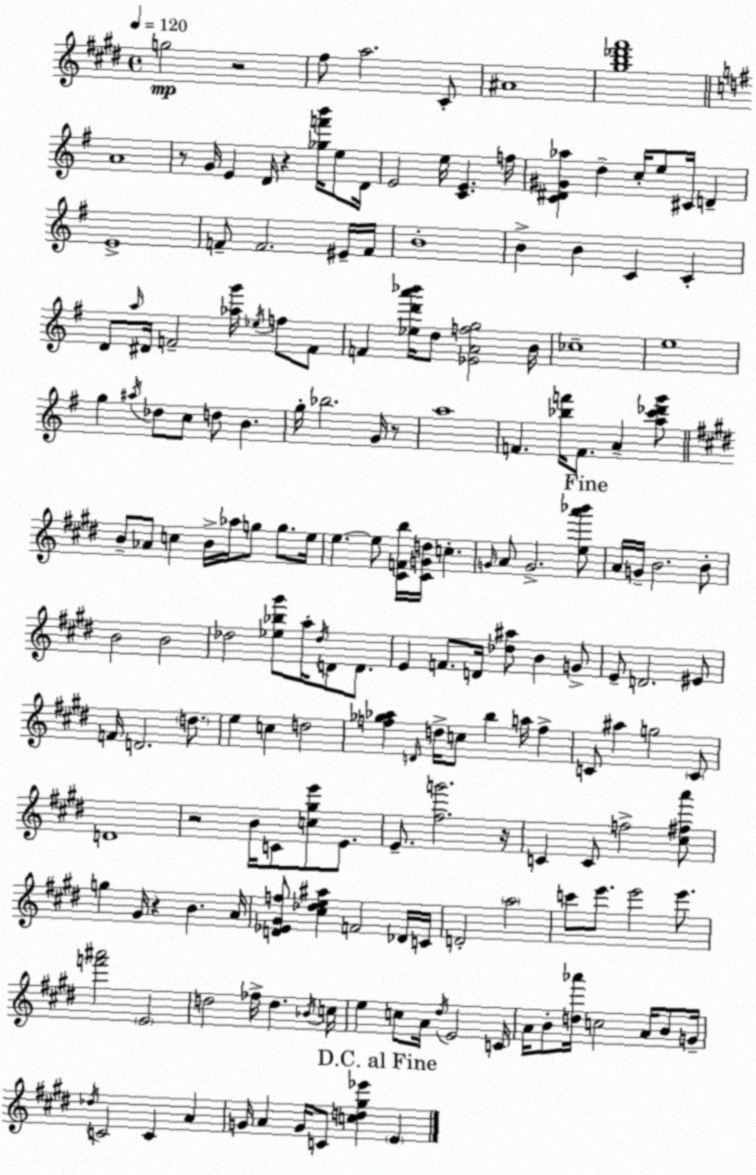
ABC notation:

X:1
T:
M:C
L:1/8
Q:1/4=120
K:E
!mp!=g4 z4 | f a6 .C | ^A8 | [gb_d'f']8 ||
K:G
A8 | z G/2 E2 D/2 z2 [_g=f'b']/2 e D/2 | E4 e/2 [CE]3 =f/2 | [C^D^G_a]2 !tenuto!=d2 .c/2 e ^C/2 !tenuto!=D2 |
!accent!E8 | !tenuto!=F =F6 !tenuto!^E/2 =F/2 | .B8 | !accent!B2 B2 C2 .C2 |
D {a/2} ^D/2 !tenuto!=F4 [_ag']/2 {/_e/2} =f =F | =F2 [_ed'a'_b']/2 d [_EA=fg]4 =B/2 | !tenuto!_c8 | e8 |
g2 {/^a/2} _d c =d B3 | .g/2 _b6 G/2 z | a8 | =F3 [_b=f']/2 =F3/2 !tenuto!A2 [ac'_d'g'] ||
K:E
!tenuto!B _A =c2 !accent!B/2 _a/2 =g =g3/2 e/2 | e3- e [C=Fb]/2 [C=G=d]/2 .=c3 | {=G/2} A !accent!=G6 [ea'_b'] "^Fine"| A/2 !tenuto!=G/2 B6 .B |
B4 B4 | _d4 [_e_bg'] .a/2 {/_d/2} =D =D3/2 | E2 =F3/2 =D/2 [_d^a] B2 !accent!=G | !tenuto!E =D6 ^E |
=F/2 =D6 =d3/2 | e2 =c2 =d4 | [=f_g_a]2 {=D/2} !accent!=d/2 =c b2 =a/2 !accent!=f2 | =C ^a2 =g4 =C |
=D8 | z4 B/2 =C [=cge'] E3/2 | !tenuto!E3/2 [f=g']6 z/2 | =C2 =C !accent!=f4 [^c^fa'] |
=g2 ^G/2 z2 B3 A/2 | [=D_EG=f] [c_d=e^a]2 =F4 _D/2 =C/2 | .=D4 a4 | =c' e'3/2 e'4 e'3/2 |
[=f'^a']4 E4 | =d4 !accent!_f/2 =d3 {/_B/2} =c/2 | e2 =c A/2 {/d/2} E4 =C/2 | A/2 .B [=d_a']/2 =c4 =A/2 B !tenuto!=G/2 |
{/_d/2} =C4 =C2 A2 | =G/2 A2 =G/2 =C [=c=d^g_e']2 =E2 "^D.C. al Fine"|]